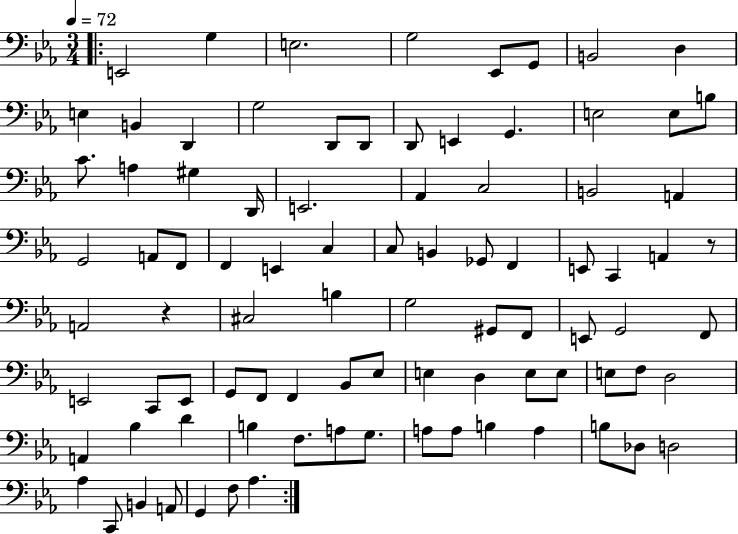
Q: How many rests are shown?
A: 2